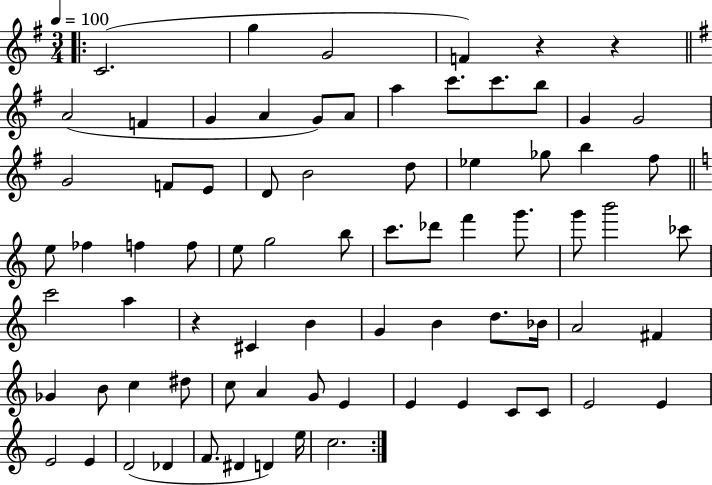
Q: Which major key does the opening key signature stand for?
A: G major